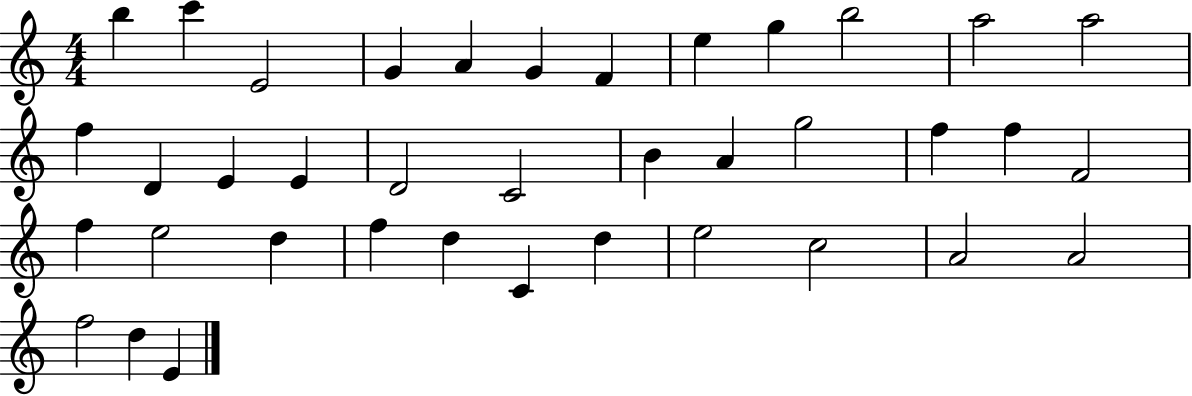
X:1
T:
M:4/4
L:1/8
K:C
b2 c'2 E4 | G2 A2 G2 F2 | e2 g2 b4 | a4 a4 |
f2 D2 E2 E2 | D4 C4 | B2 A2 g4 | f2 f2 F4 |
f2 e4 d2 | f2 d2 C2 d2 | e4 c4 | A4 A4 |
f4 d2 E2 |]